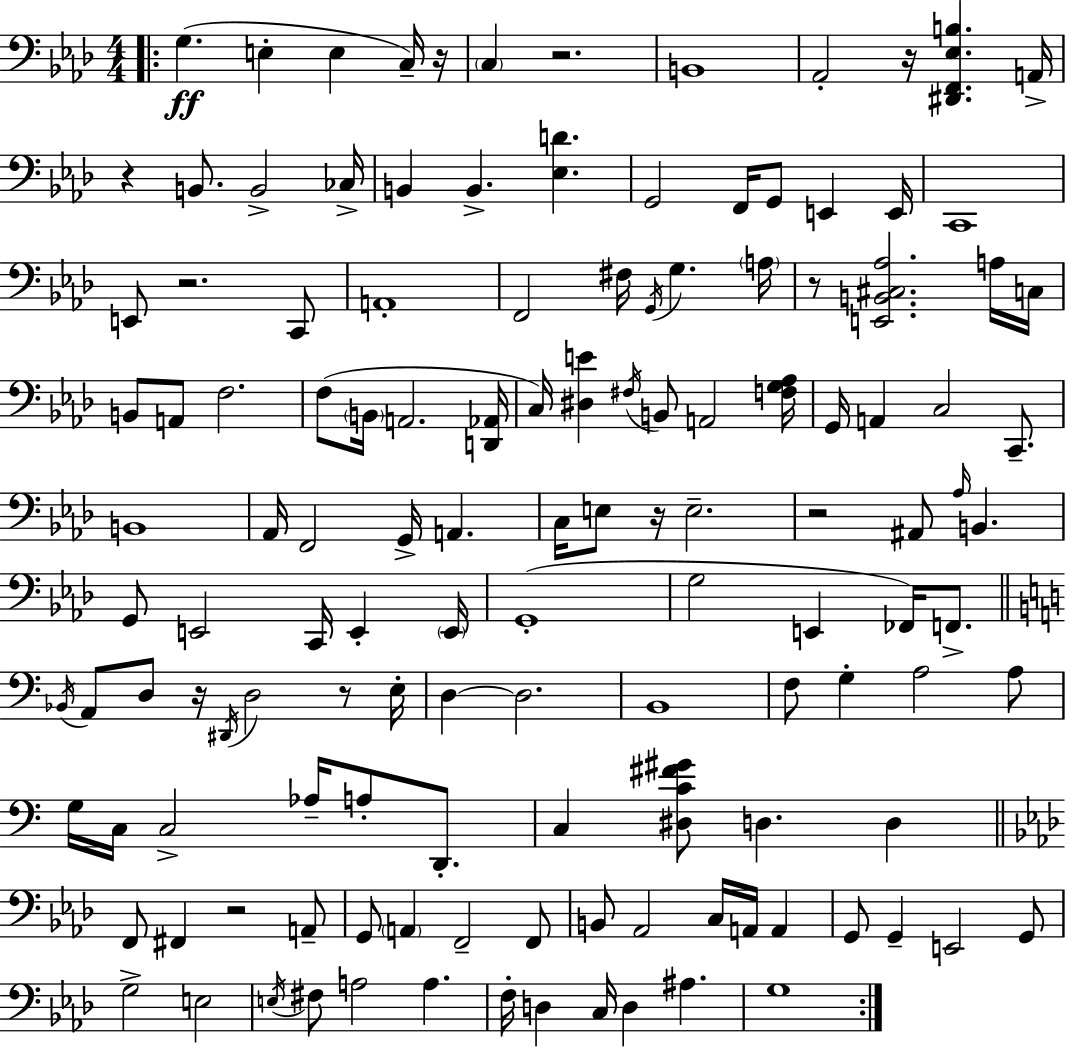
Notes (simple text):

G3/q. E3/q E3/q C3/s R/s C3/q R/h. B2/w Ab2/h R/s [D#2,F2,Eb3,B3]/q. A2/s R/q B2/e. B2/h Cb3/s B2/q B2/q. [Eb3,D4]/q. G2/h F2/s G2/e E2/q E2/s C2/w E2/e R/h. C2/e A2/w F2/h F#3/s {G2/s} G3/q. A3/s R/e [E2,B2,C#3,Ab3]/h. A3/s C3/s B2/e A2/e F3/h. F3/e B2/s A2/h. [D2,Ab2]/s C3/s [D#3,E4]/q {F#3/s} B2/e A2/h [F3,G3,Ab3]/s G2/s A2/q C3/h C2/e. B2/w Ab2/s F2/h G2/s A2/q. C3/s E3/e R/s E3/h. R/h A#2/e {Ab3/s} B2/q. G2/e E2/h C2/s E2/q E2/s G2/w G3/h E2/q Fb2/s F2/e. {Bb2/s} A2/e D3/e R/s {D#2/s} D3/h R/e E3/s D3/q D3/h. B2/w F3/e G3/q A3/h A3/e G3/s C3/s C3/h Ab3/s A3/e D2/e. C3/q [D#3,C4,F#4,G#4]/e D3/q. D3/q F2/e F#2/q R/h A2/e G2/e A2/q F2/h F2/e B2/e Ab2/h C3/s A2/s A2/q G2/e G2/q E2/h G2/e G3/h E3/h {E3/s} F#3/e A3/h A3/q. F3/s D3/q C3/s D3/q A#3/q. G3/w